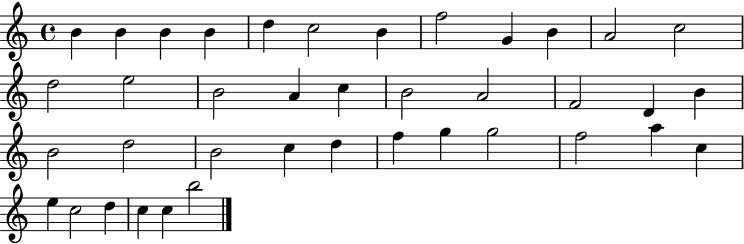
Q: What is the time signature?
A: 4/4